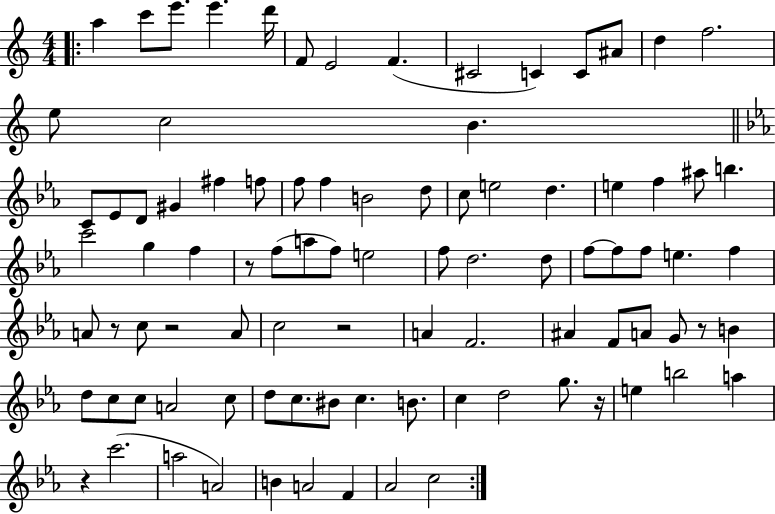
X:1
T:
M:4/4
L:1/8
K:C
|: a2 c' e'3/2 e'3 d'/2 | F E4 (F3 | ^C4 =C2) =C ^A | d2 f6 |
e c4 B3 ||
K:Eb
C E D ^G2 ^f2 =f | f f2 =B4 d | c =e4 d3 | =e2 f2 ^a =b3 |
c'4 g2 f2 | z (f =a f) =e4 | f d6 d | f- f f =e3 f2 |
=A z c z4 =A | c4 z4 | =A2 F6 | ^A2 F =A G z =B2 |
d c c =A4 c | d c3/2 ^B c3 =B3/2 | c2 d4 g3/2 z/2 | =e2 =b4 =a2 |
z2 (c'6 | =a4 =A4) | =B2 =A4 F2 | A4 c4 :|